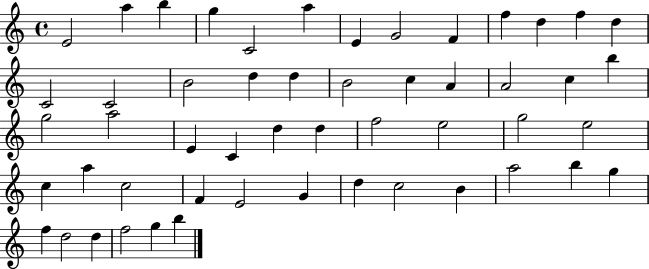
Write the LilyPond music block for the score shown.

{
  \clef treble
  \time 4/4
  \defaultTimeSignature
  \key c \major
  e'2 a''4 b''4 | g''4 c'2 a''4 | e'4 g'2 f'4 | f''4 d''4 f''4 d''4 | \break c'2 c'2 | b'2 d''4 d''4 | b'2 c''4 a'4 | a'2 c''4 b''4 | \break g''2 a''2 | e'4 c'4 d''4 d''4 | f''2 e''2 | g''2 e''2 | \break c''4 a''4 c''2 | f'4 e'2 g'4 | d''4 c''2 b'4 | a''2 b''4 g''4 | \break f''4 d''2 d''4 | f''2 g''4 b''4 | \bar "|."
}